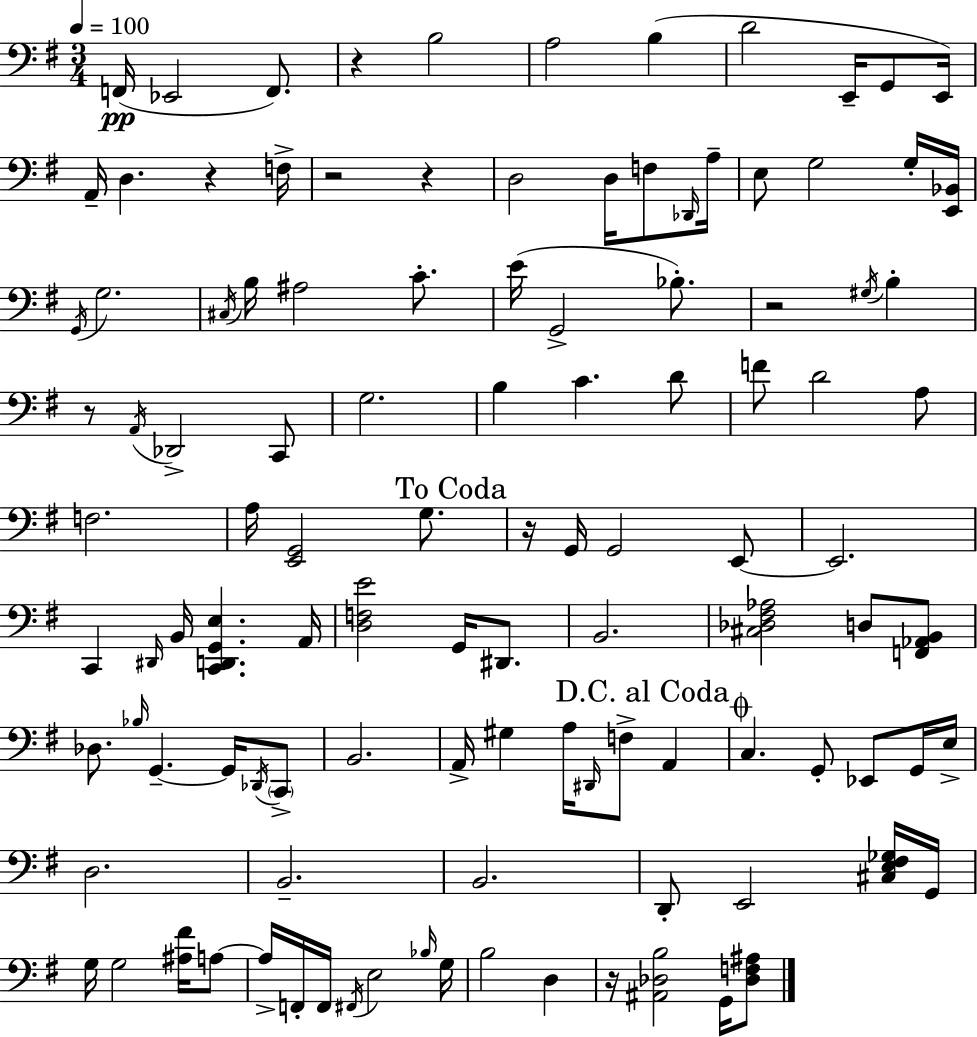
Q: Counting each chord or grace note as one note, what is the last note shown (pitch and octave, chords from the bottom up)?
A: [Db3,F3,A#3]